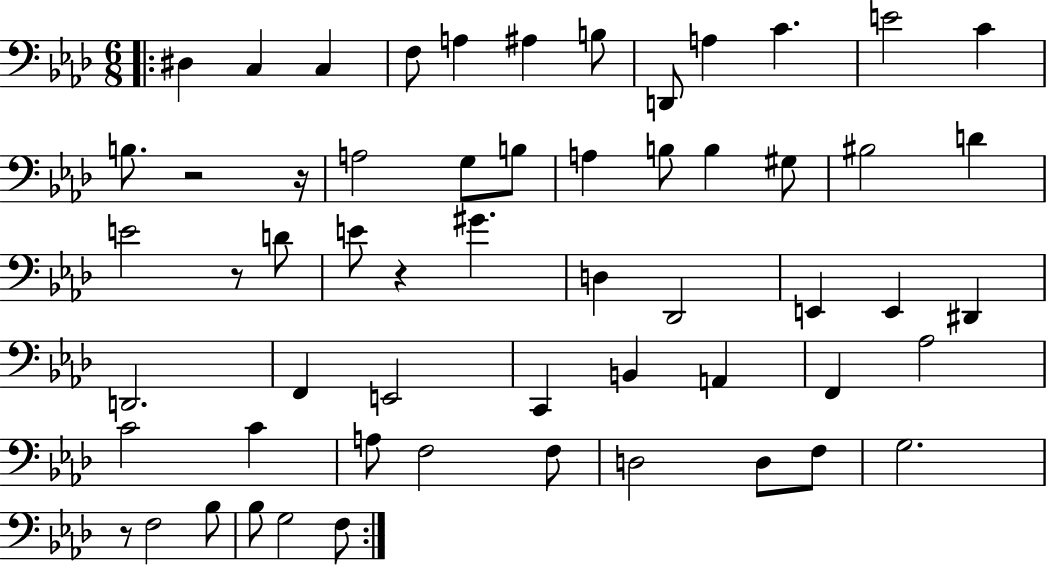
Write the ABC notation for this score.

X:1
T:
M:6/8
L:1/8
K:Ab clef=bass
|: ^D,2 C,2 C,2 | F, =A,2 ^A,2 =B, | =D,, =A,2 C3 | =E4 C2 |
=B,3/2 z4 z/2 | =A,4 G, =B, | =A,2 =B, =B,2 ^G, | ^B,4 =D2 |
=E4 z =D | =E z2 ^G3 | =D,2 _D,,4 | =E,,2 =E,,2 ^D,,2 |
=D,,6 | F,,2 =E,,4 | C,,2 =B,,2 =A,,2 | F,,2 A,4 |
C4 C2 | =A, F,4 F, | =D,4 =D, F, | G,6 |
z F,4 B, | B, G,4 F, :|